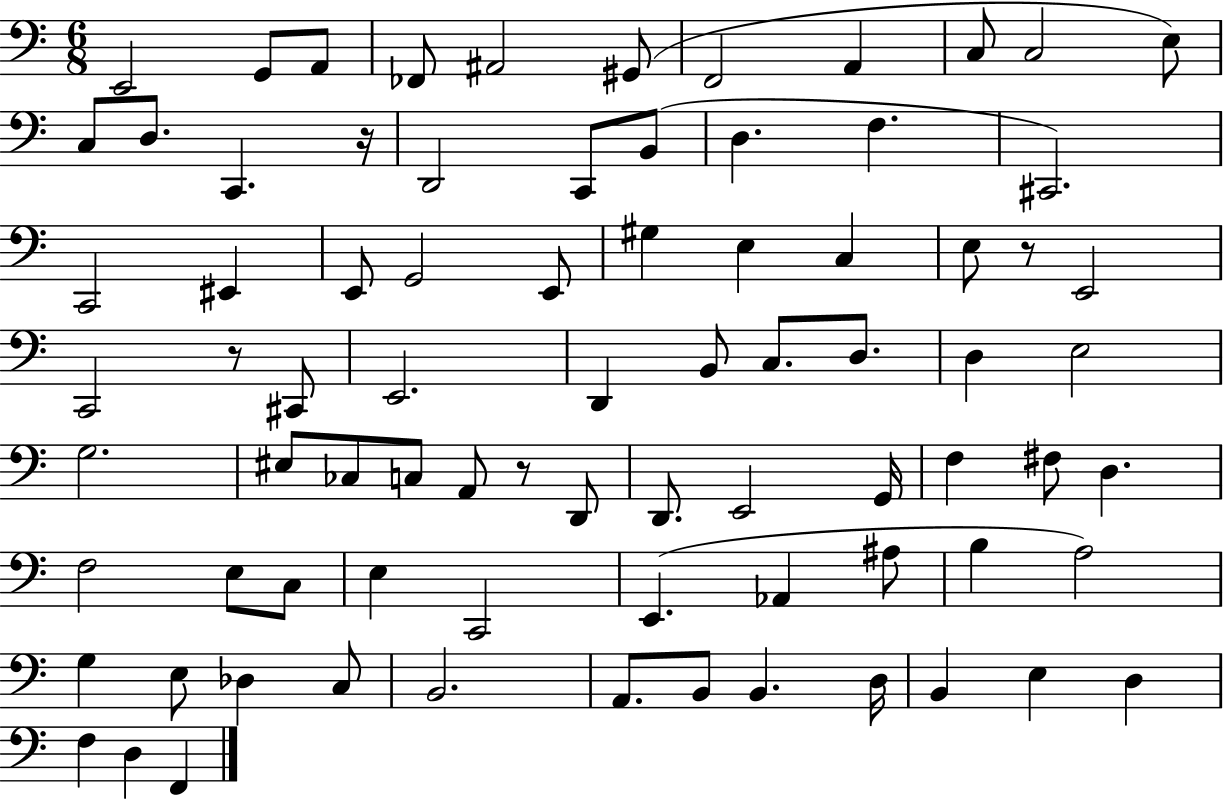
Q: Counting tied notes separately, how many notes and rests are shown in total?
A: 80